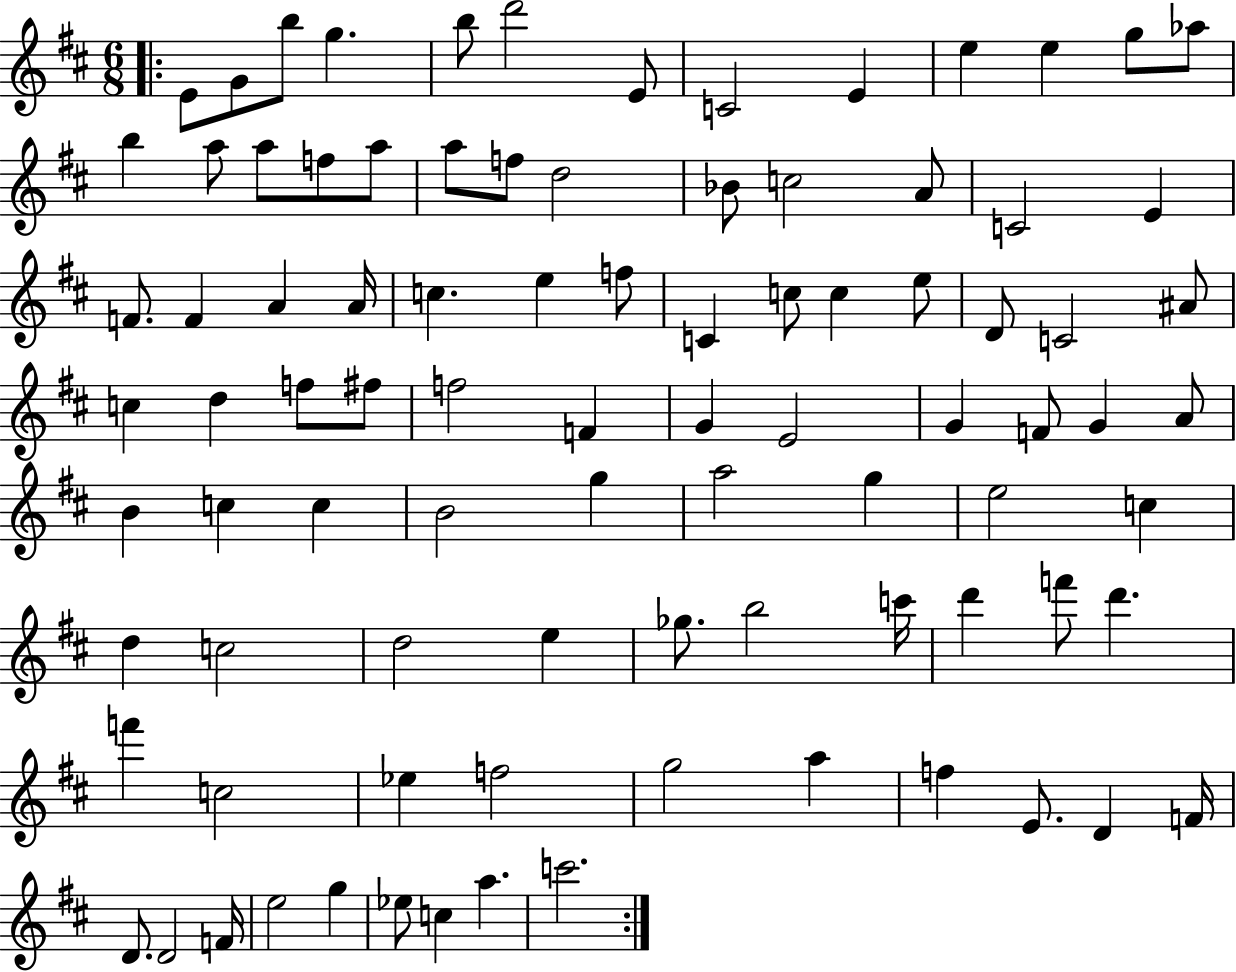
{
  \clef treble
  \numericTimeSignature
  \time 6/8
  \key d \major
  \repeat volta 2 { \bar ".|:" e'8 g'8 b''8 g''4. | b''8 d'''2 e'8 | c'2 e'4 | e''4 e''4 g''8 aes''8 | \break b''4 a''8 a''8 f''8 a''8 | a''8 f''8 d''2 | bes'8 c''2 a'8 | c'2 e'4 | \break f'8. f'4 a'4 a'16 | c''4. e''4 f''8 | c'4 c''8 c''4 e''8 | d'8 c'2 ais'8 | \break c''4 d''4 f''8 fis''8 | f''2 f'4 | g'4 e'2 | g'4 f'8 g'4 a'8 | \break b'4 c''4 c''4 | b'2 g''4 | a''2 g''4 | e''2 c''4 | \break d''4 c''2 | d''2 e''4 | ges''8. b''2 c'''16 | d'''4 f'''8 d'''4. | \break f'''4 c''2 | ees''4 f''2 | g''2 a''4 | f''4 e'8. d'4 f'16 | \break d'8. d'2 f'16 | e''2 g''4 | ees''8 c''4 a''4. | c'''2. | \break }
}